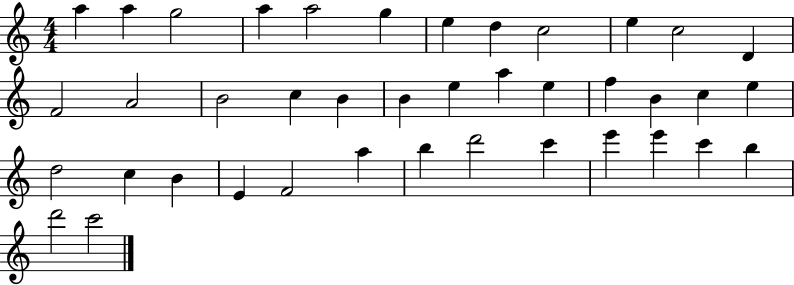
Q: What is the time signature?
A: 4/4